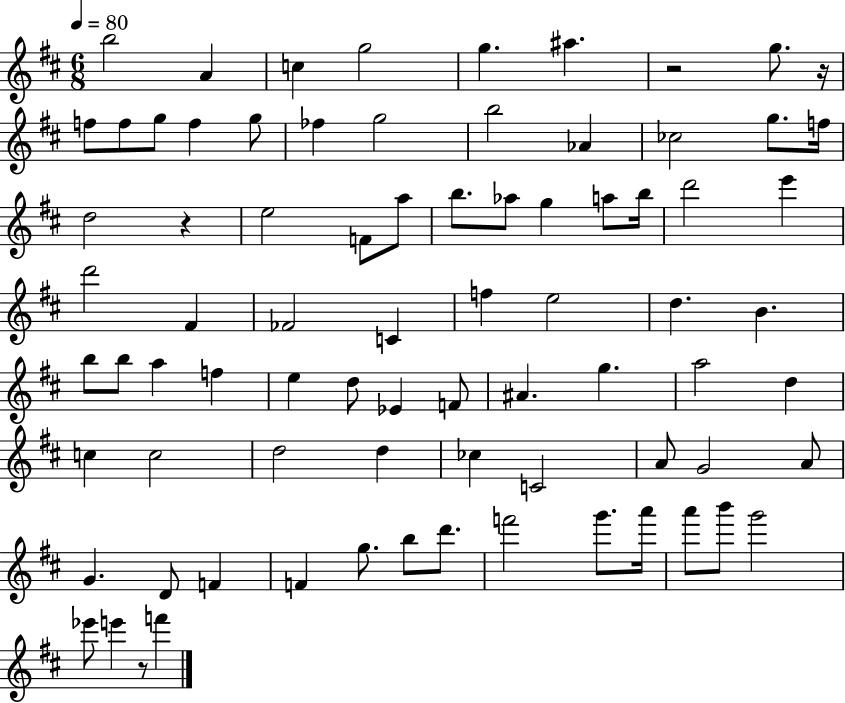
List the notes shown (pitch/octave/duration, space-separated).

B5/h A4/q C5/q G5/h G5/q. A#5/q. R/h G5/e. R/s F5/e F5/e G5/e F5/q G5/e Fb5/q G5/h B5/h Ab4/q Cb5/h G5/e. F5/s D5/h R/q E5/h F4/e A5/e B5/e. Ab5/e G5/q A5/e B5/s D6/h E6/q D6/h F#4/q Fb4/h C4/q F5/q E5/h D5/q. B4/q. B5/e B5/e A5/q F5/q E5/q D5/e Eb4/q F4/e A#4/q. G5/q. A5/h D5/q C5/q C5/h D5/h D5/q Cb5/q C4/h A4/e G4/h A4/e G4/q. D4/e F4/q F4/q G5/e. B5/e D6/e. F6/h G6/e. A6/s A6/e B6/e G6/h Eb6/e E6/q R/e F6/q